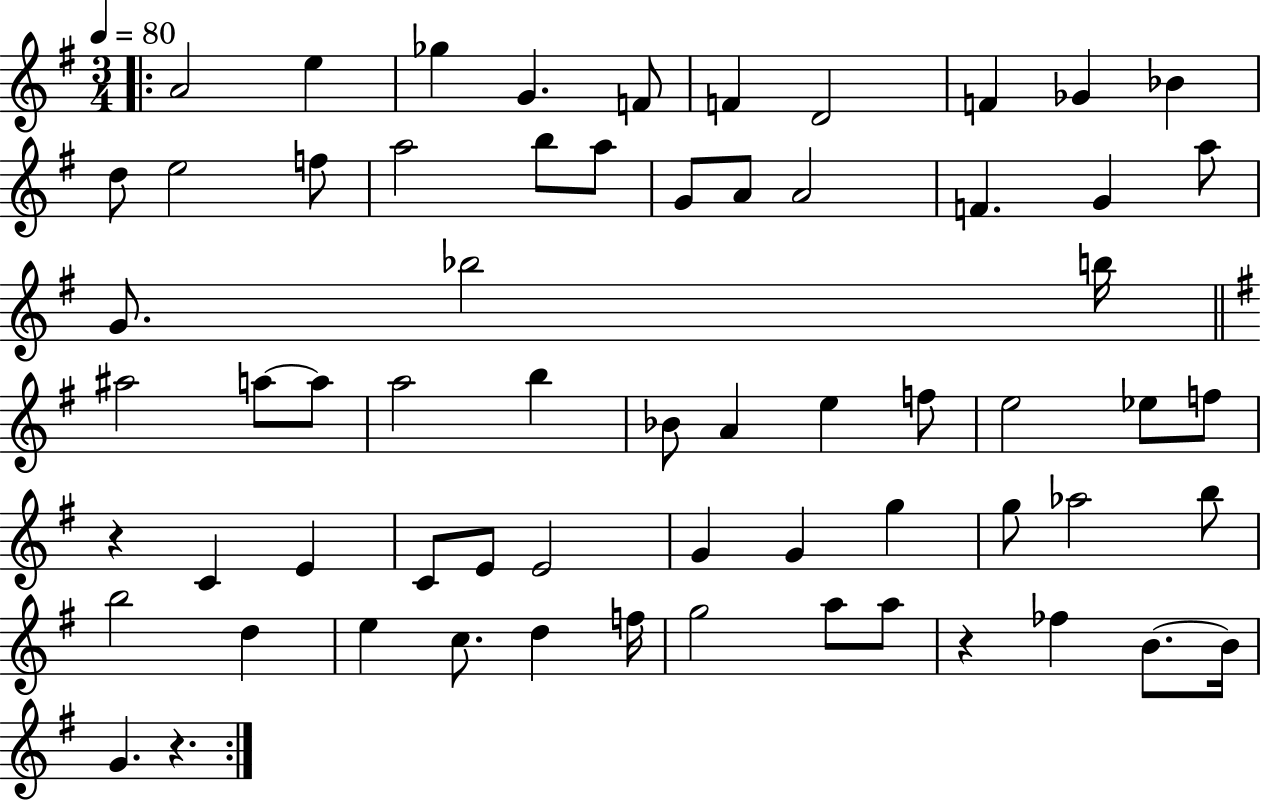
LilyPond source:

{
  \clef treble
  \numericTimeSignature
  \time 3/4
  \key g \major
  \tempo 4 = 80
  \repeat volta 2 { \bar ".|:" a'2 e''4 | ges''4 g'4. f'8 | f'4 d'2 | f'4 ges'4 bes'4 | \break d''8 e''2 f''8 | a''2 b''8 a''8 | g'8 a'8 a'2 | f'4. g'4 a''8 | \break g'8. bes''2 b''16 | \bar "||" \break \key g \major ais''2 a''8~ a''8 | a''2 b''4 | bes'8 a'4 e''4 f''8 | e''2 ees''8 f''8 | \break r4 c'4 e'4 | c'8 e'8 e'2 | g'4 g'4 g''4 | g''8 aes''2 b''8 | \break b''2 d''4 | e''4 c''8. d''4 f''16 | g''2 a''8 a''8 | r4 fes''4 b'8.~ b'16 | \break g'4. r4. | }
}